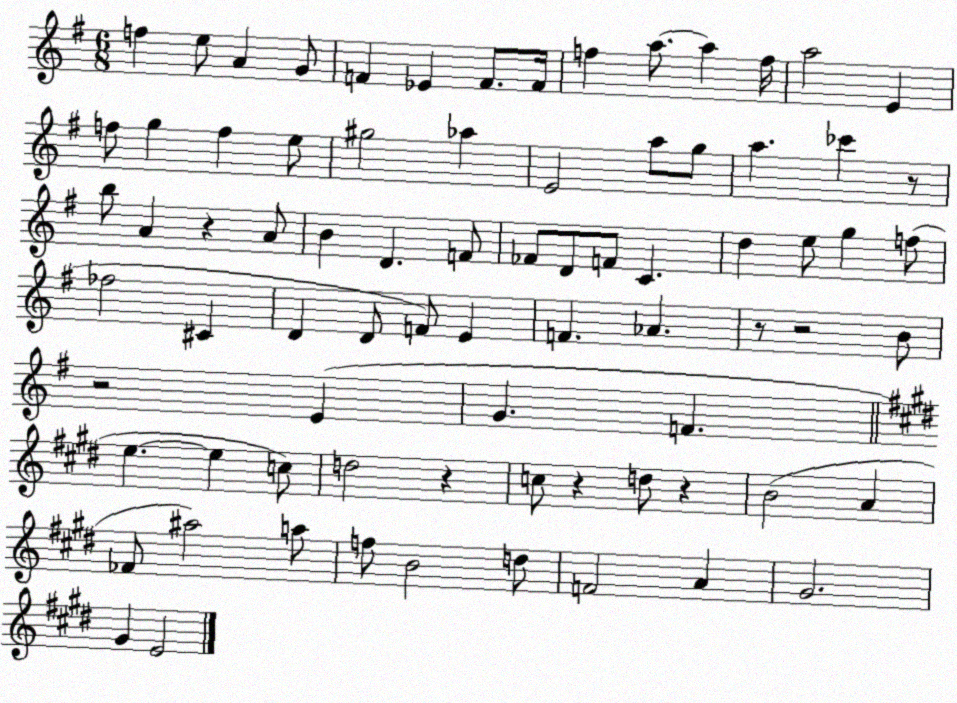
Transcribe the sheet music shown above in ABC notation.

X:1
T:
M:6/8
L:1/8
K:G
=f2 e A2 G | =F2 _E2 =F3/2 =F/2 | =f2 a3/2- a2 =f/2 | a4 E2 |
=f g2 =f2 e | ^g4 _a2 | E4 a g | a3 _c'2 z |
b A2 z2 A | B2 D3 =F | _F D =F C3 | d2 e g2 (=f |
_f4 ^C2 | D2 D =F) E2 | =F3 _A3 | z z4 B |
z4 (E2 | G3 =F3 ||
K:E
e3- e2 =c) | =d4 z2 | =c z2 =d z2 | (B4 A2 |
_F ^a4) =a | =f B4 =d | =F4 A2 | G6 |
G2 E4 |]